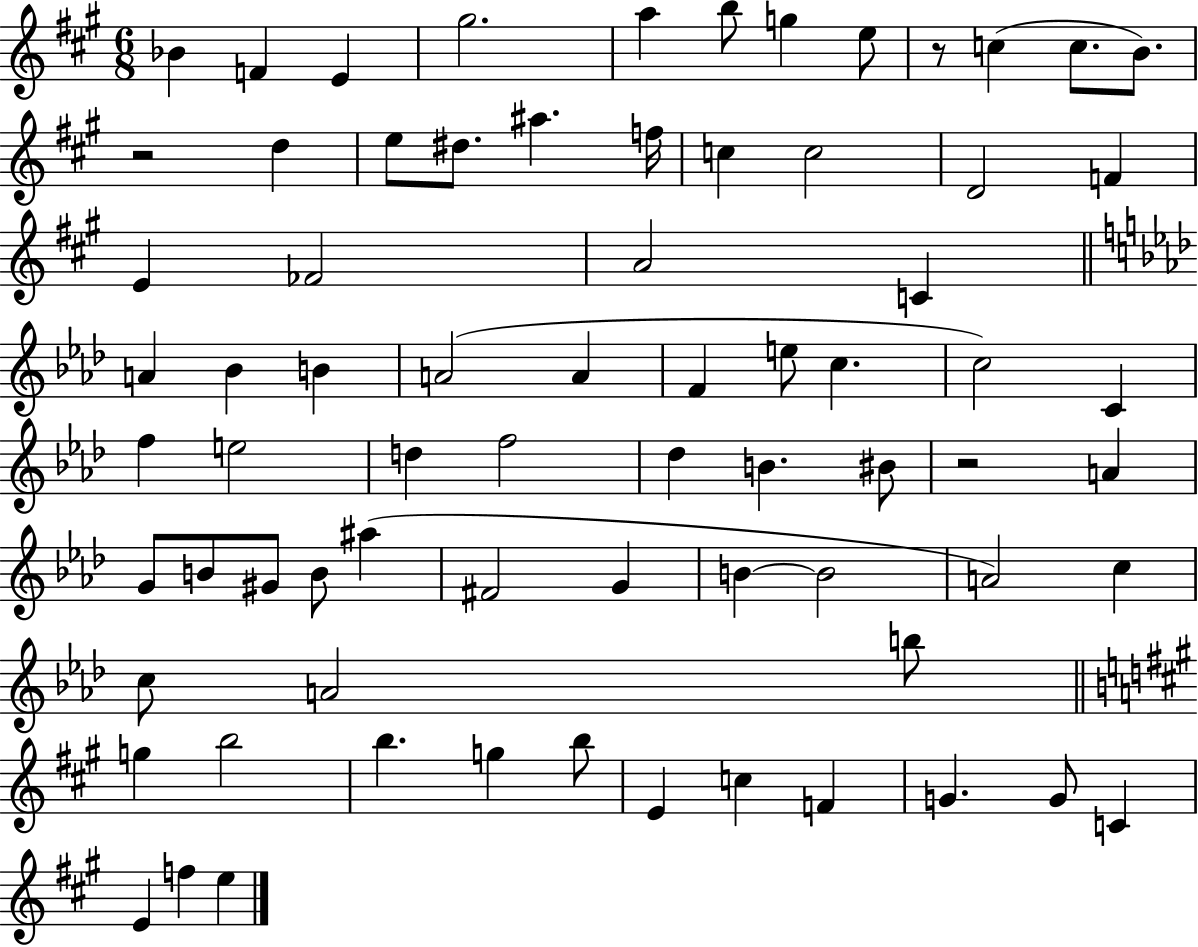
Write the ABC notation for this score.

X:1
T:
M:6/8
L:1/8
K:A
_B2 =F2 E2 | g6 | a2 b =g2 e | z (=c2 =c3/2 B3/2) |
z4 d2 | e ^d3/2 ^a3 =f/2 | =c2 =c4 | D4 =F2 |
E2 _F4 | A4 =C2 ||
K:Fm
=A2 B2 =B2 | (=A4 =A2 | F2 =e c3 | c4) C2 |
f2 =e4 | =d2 f4 | d2 =B3 ^B | z4 =A2 |
G =B ^G =B (^a2 | ^F4 G2 | =B2- =B4 | =A4) c2 |
c =A4 =b ||
K:A
=g2 b4 | b3 =g2 b | E2 =c2 =F2 | =G3 =G =C2 |
E2 =f2 e2 |]